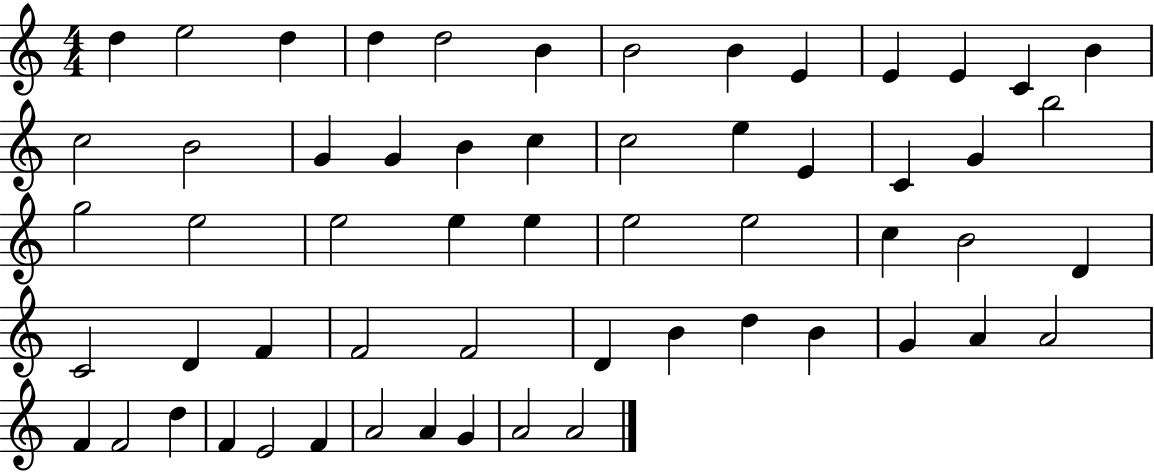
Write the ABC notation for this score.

X:1
T:
M:4/4
L:1/8
K:C
d2 e4 d2 | d2 d4 B2 | B4 B2 E2 | E2 E2 C2 B2 |
c4 B4 | G2 G2 B2 c2 | c4 e2 E2 | C2 G2 b4 |
g4 e4 | e4 e2 e2 | e4 e4 | c2 B4 D2 |
C4 D2 F2 | F4 F4 | D2 B2 d2 B2 | G2 A2 A4 |
F2 F4 d2 | F2 E4 F2 | A4 A2 G2 | A4 A4 |]